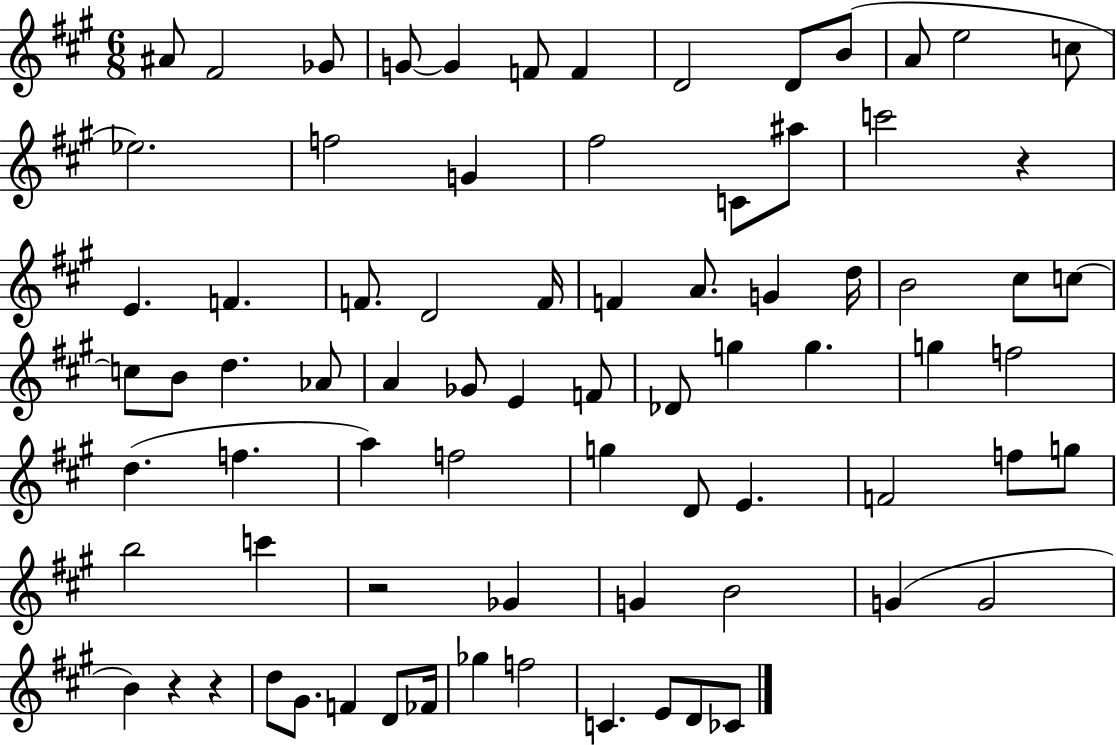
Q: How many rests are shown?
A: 4